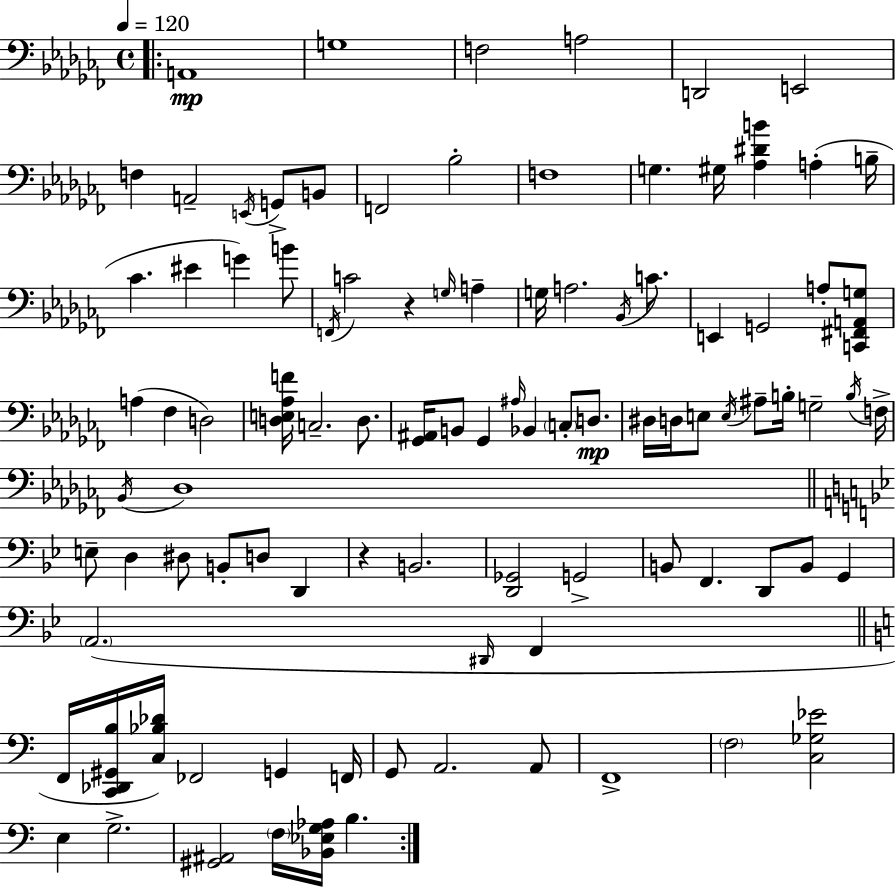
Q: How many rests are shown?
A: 2